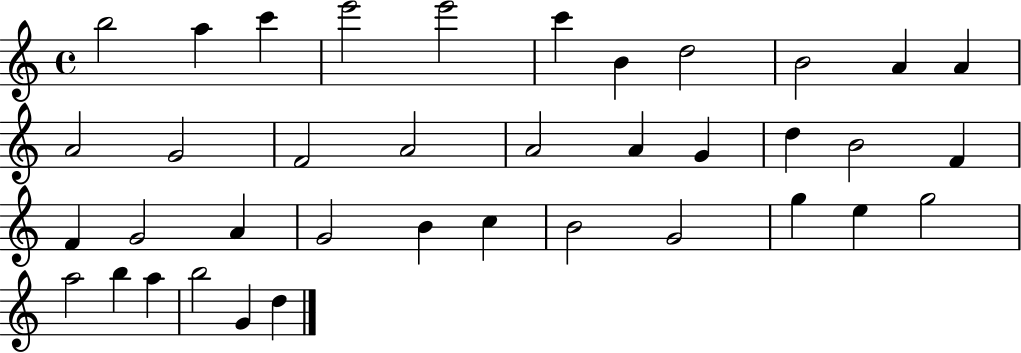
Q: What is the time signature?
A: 4/4